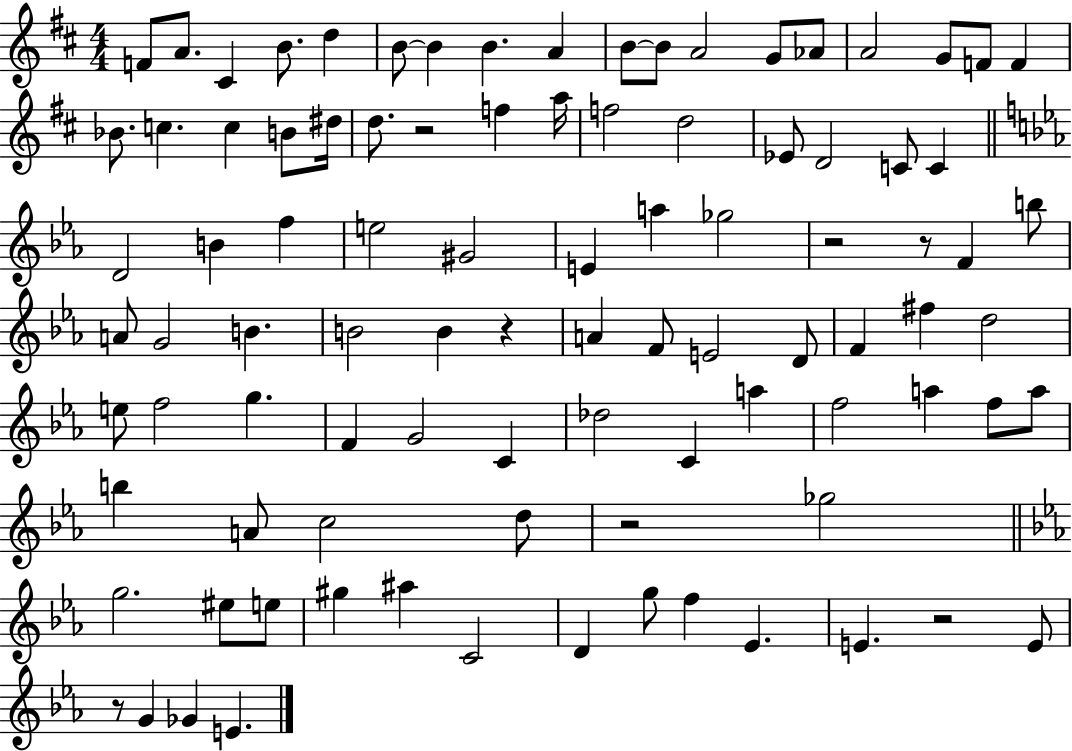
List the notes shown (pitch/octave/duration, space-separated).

F4/e A4/e. C#4/q B4/e. D5/q B4/e B4/q B4/q. A4/q B4/e B4/e A4/h G4/e Ab4/e A4/h G4/e F4/e F4/q Bb4/e. C5/q. C5/q B4/e D#5/s D5/e. R/h F5/q A5/s F5/h D5/h Eb4/e D4/h C4/e C4/q D4/h B4/q F5/q E5/h G#4/h E4/q A5/q Gb5/h R/h R/e F4/q B5/e A4/e G4/h B4/q. B4/h B4/q R/q A4/q F4/e E4/h D4/e F4/q F#5/q D5/h E5/e F5/h G5/q. F4/q G4/h C4/q Db5/h C4/q A5/q F5/h A5/q F5/e A5/e B5/q A4/e C5/h D5/e R/h Gb5/h G5/h. E#5/e E5/e G#5/q A#5/q C4/h D4/q G5/e F5/q Eb4/q. E4/q. R/h E4/e R/e G4/q Gb4/q E4/q.